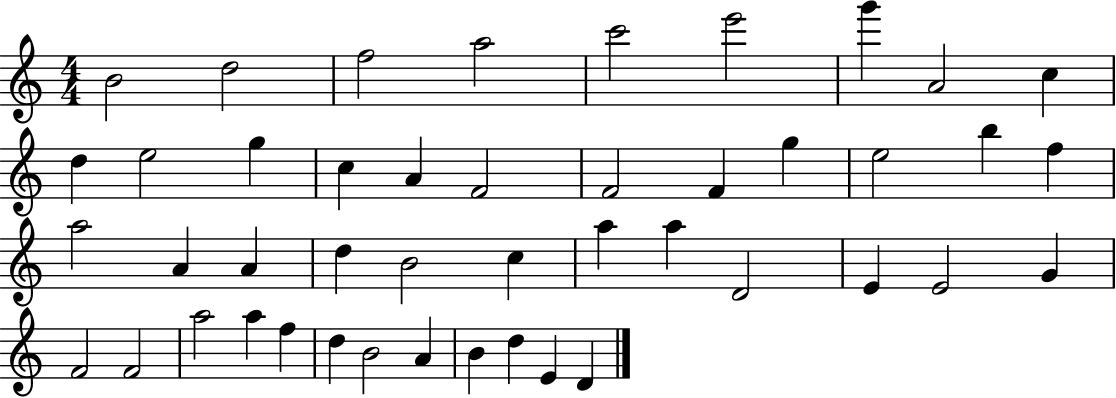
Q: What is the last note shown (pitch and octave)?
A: D4